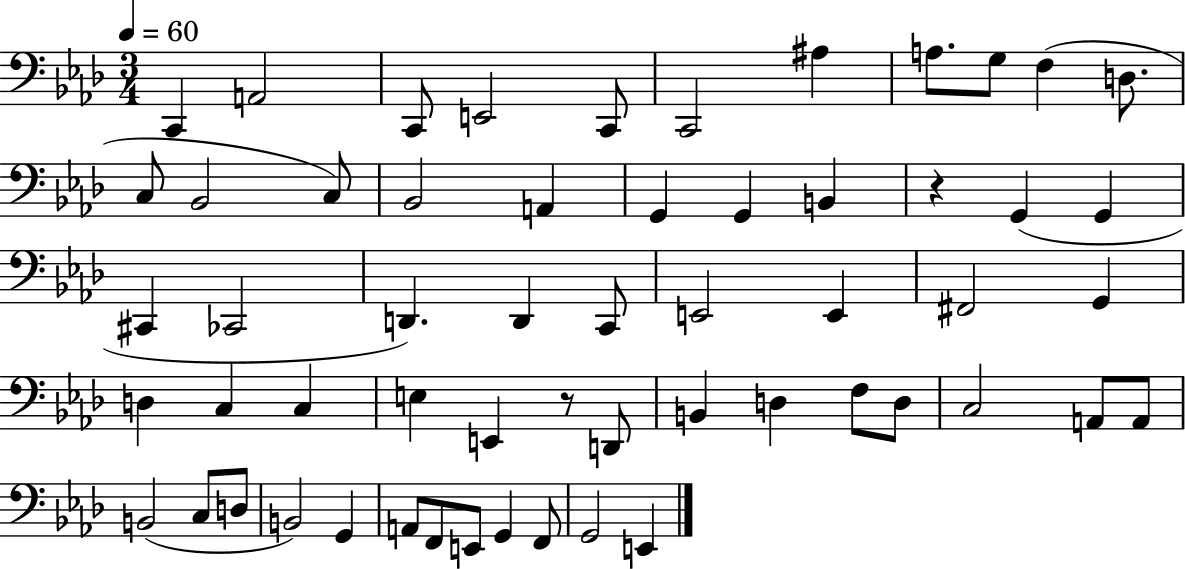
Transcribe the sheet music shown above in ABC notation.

X:1
T:
M:3/4
L:1/8
Q:1/4=60
K:Ab clef=bass
C,,2 =A,,4 | C,, =E,,4 C,, | C,,4 ^A,2 | =A,3/2 G, (F,2 =D,3/2 |
C, B,,4 C,) | B,,4 =A,,2 | G,,2 G,,2 =B,,2 | z2 (G,,2 G,,2 |
^C,,2 _C,,4 | =D,,3) =D,,2 C,, | =E,,4 =E,,2 | ^F,,4 G,,2 |
=D,2 C,2 C,2 | =E,2 =E,,2 z =D,, | =B,,2 =D,2 F, =D, | C,4 =A,, =A,, |
(=B,,4 C, =D, | =B,,4) G,,2 | =A,, F,, =E,, G,,2 F,, | G,,4 =E,,2 |]